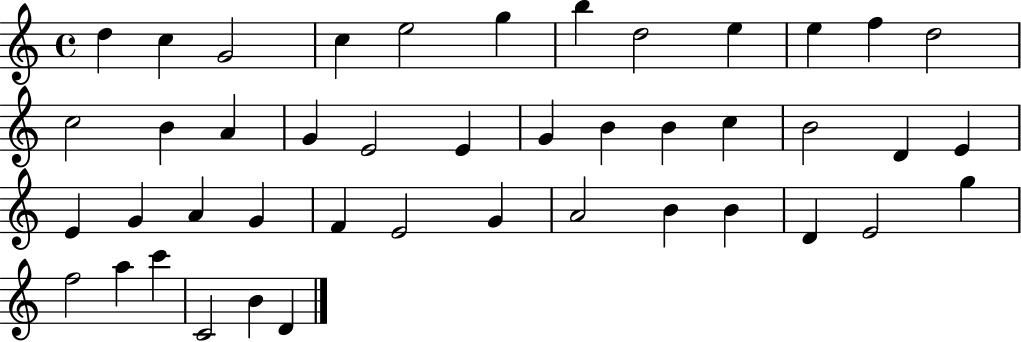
D5/q C5/q G4/h C5/q E5/h G5/q B5/q D5/h E5/q E5/q F5/q D5/h C5/h B4/q A4/q G4/q E4/h E4/q G4/q B4/q B4/q C5/q B4/h D4/q E4/q E4/q G4/q A4/q G4/q F4/q E4/h G4/q A4/h B4/q B4/q D4/q E4/h G5/q F5/h A5/q C6/q C4/h B4/q D4/q